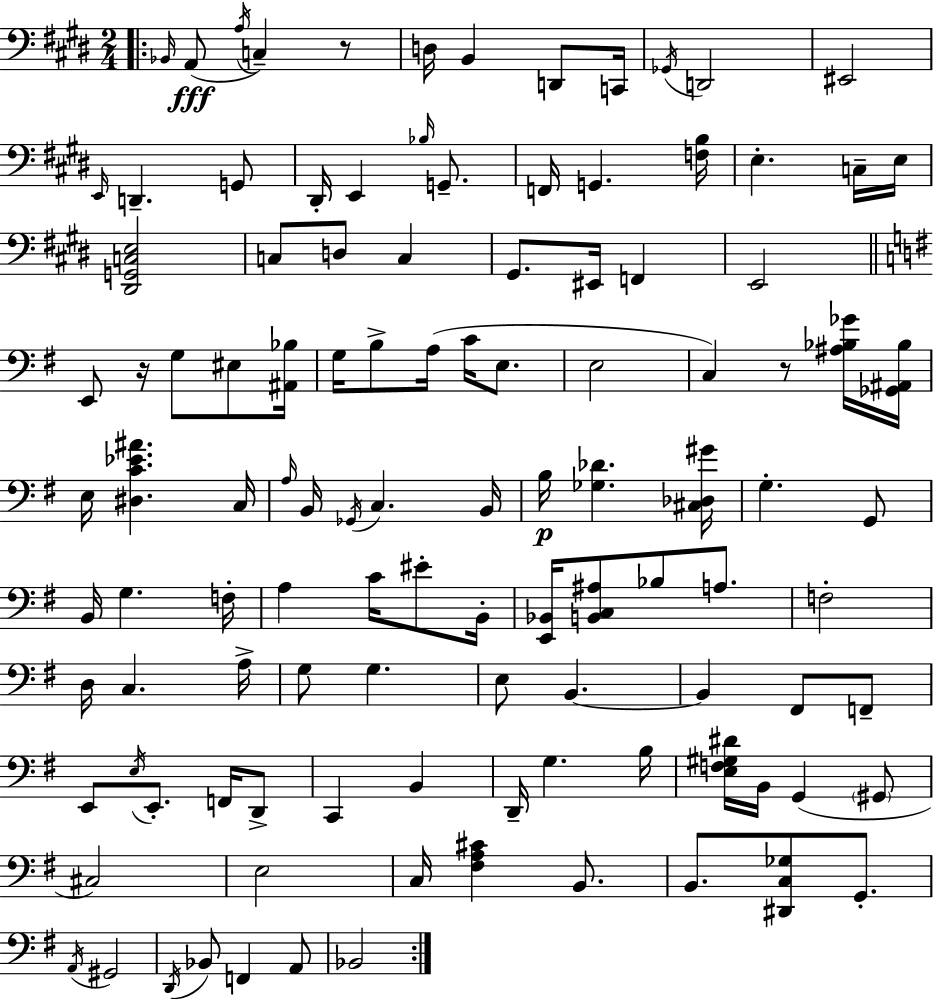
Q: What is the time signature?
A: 2/4